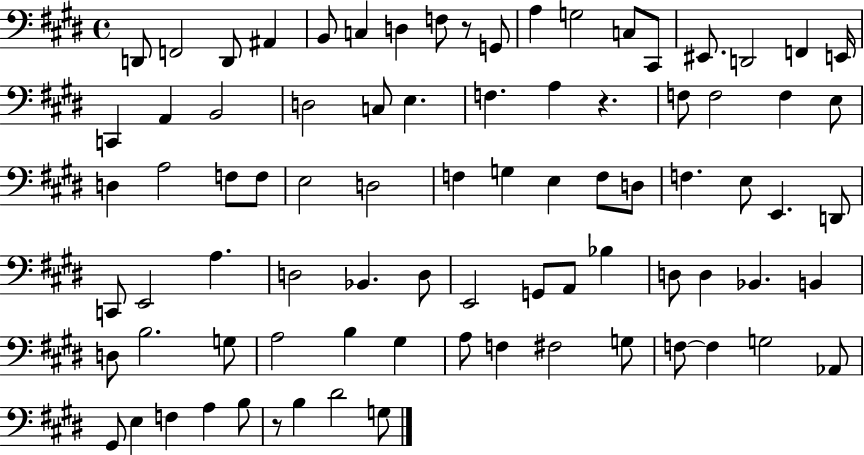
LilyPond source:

{
  \clef bass
  \time 4/4
  \defaultTimeSignature
  \key e \major
  d,8 f,2 d,8 ais,4 | b,8 c4 d4 f8 r8 g,8 | a4 g2 c8 cis,8 | eis,8. d,2 f,4 e,16 | \break c,4 a,4 b,2 | d2 c8 e4. | f4. a4 r4. | f8 f2 f4 e8 | \break d4 a2 f8 f8 | e2 d2 | f4 g4 e4 f8 d8 | f4. e8 e,4. d,8 | \break c,8 e,2 a4. | d2 bes,4. d8 | e,2 g,8 a,8 bes4 | d8 d4 bes,4. b,4 | \break d8 b2. g8 | a2 b4 gis4 | a8 f4 fis2 g8 | f8~ f4 g2 aes,8 | \break gis,8 e4 f4 a4 b8 | r8 b4 dis'2 g8 | \bar "|."
}